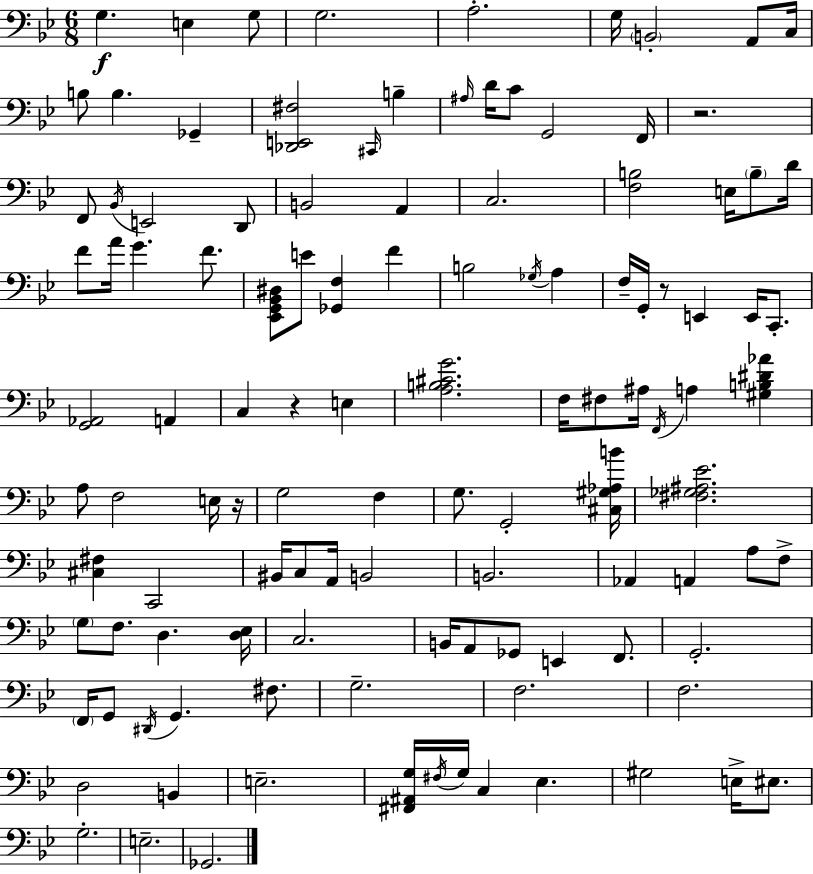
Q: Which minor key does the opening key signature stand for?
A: G minor